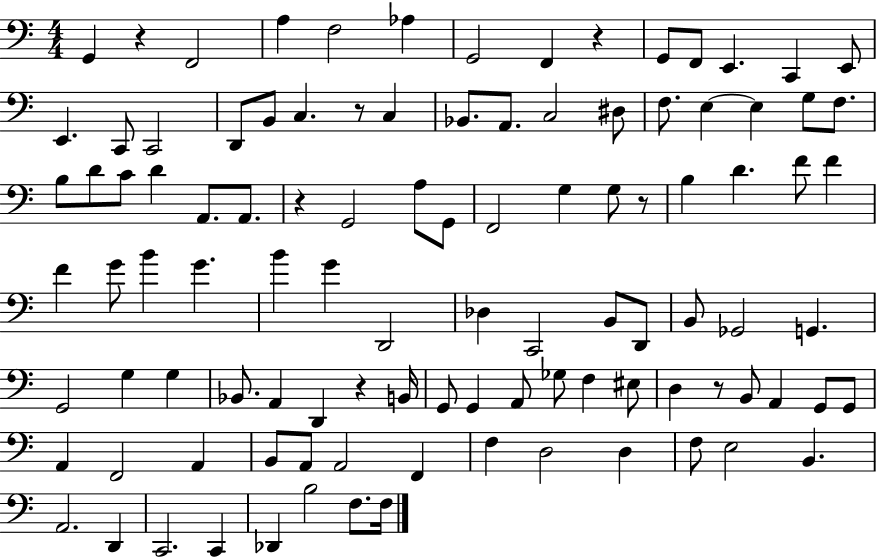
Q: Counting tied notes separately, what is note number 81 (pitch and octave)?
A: A2